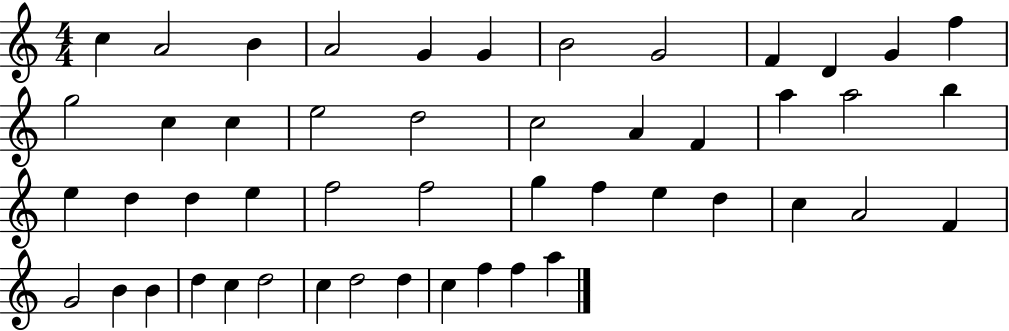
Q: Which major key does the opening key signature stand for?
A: C major